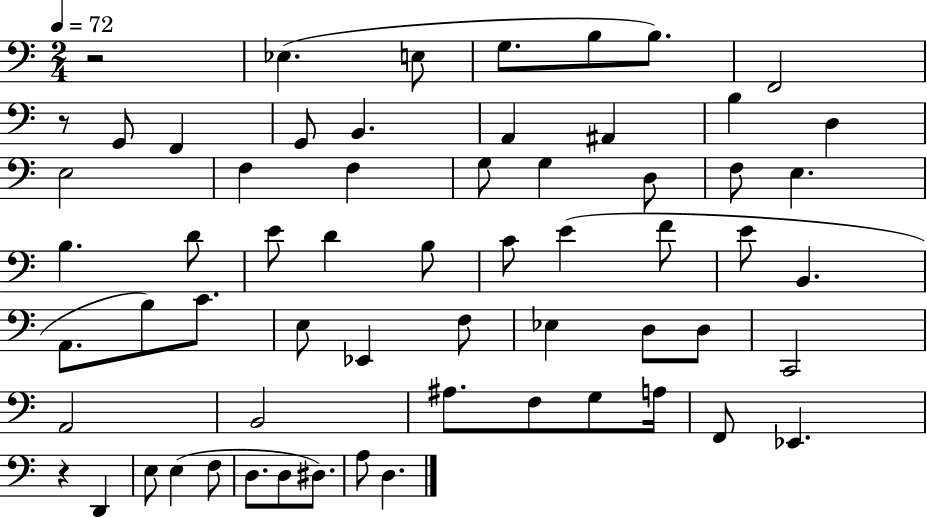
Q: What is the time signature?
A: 2/4